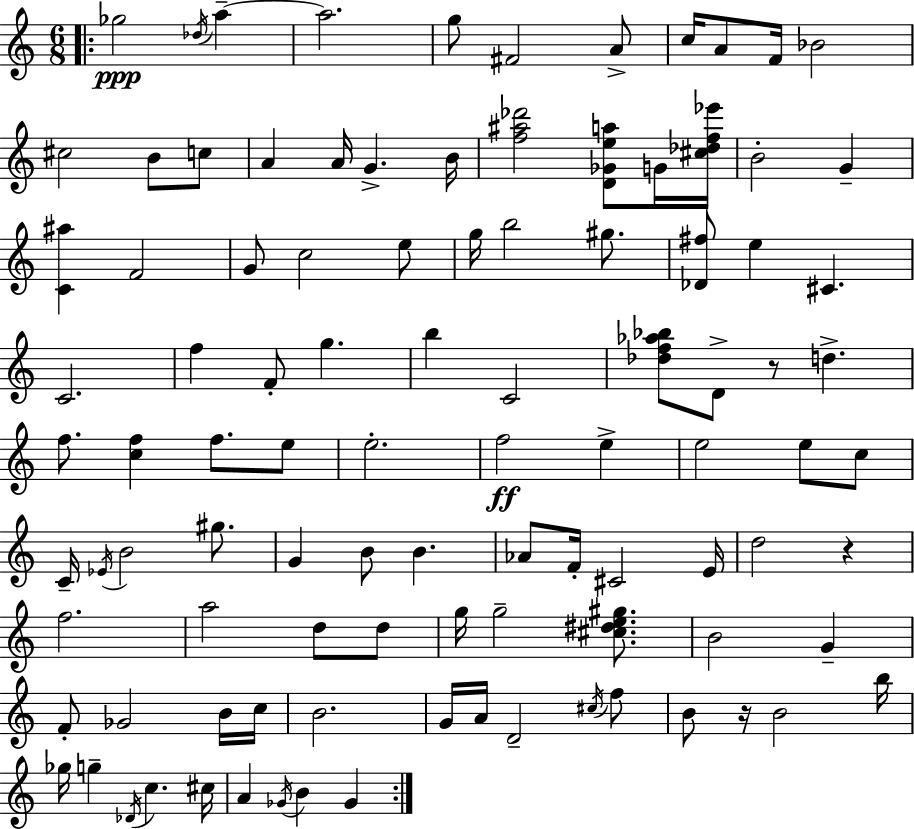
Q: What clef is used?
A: treble